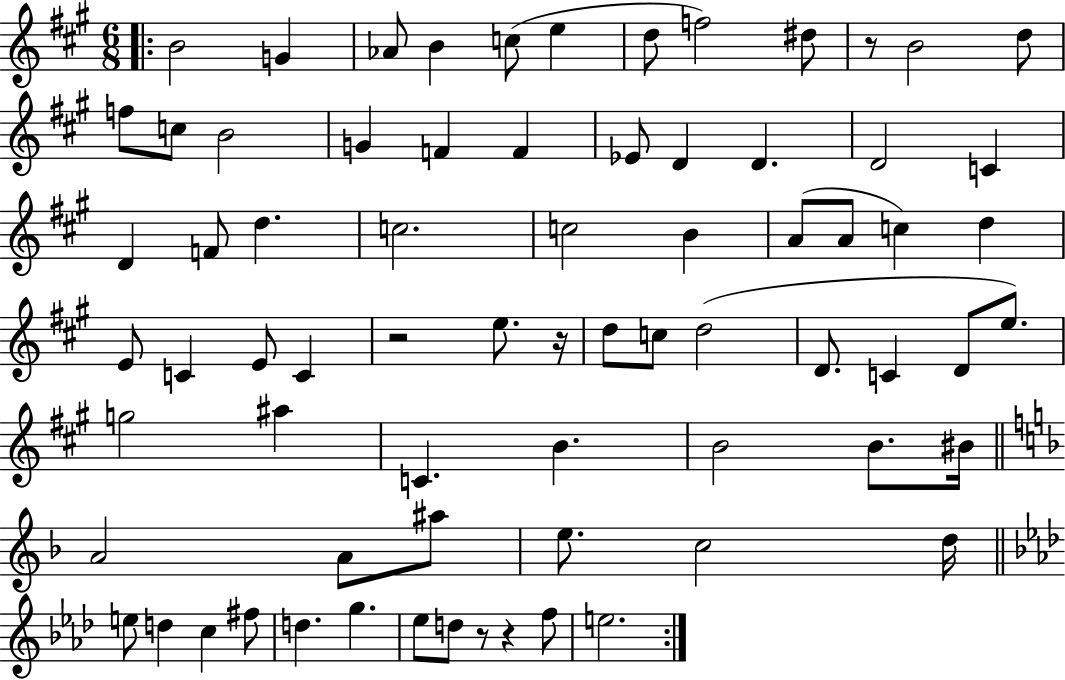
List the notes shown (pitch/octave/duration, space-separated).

B4/h G4/q Ab4/e B4/q C5/e E5/q D5/e F5/h D#5/e R/e B4/h D5/e F5/e C5/e B4/h G4/q F4/q F4/q Eb4/e D4/q D4/q. D4/h C4/q D4/q F4/e D5/q. C5/h. C5/h B4/q A4/e A4/e C5/q D5/q E4/e C4/q E4/e C4/q R/h E5/e. R/s D5/e C5/e D5/h D4/e. C4/q D4/e E5/e. G5/h A#5/q C4/q. B4/q. B4/h B4/e. B#4/s A4/h A4/e A#5/e E5/e. C5/h D5/s E5/e D5/q C5/q F#5/e D5/q. G5/q. Eb5/e D5/e R/e R/q F5/e E5/h.